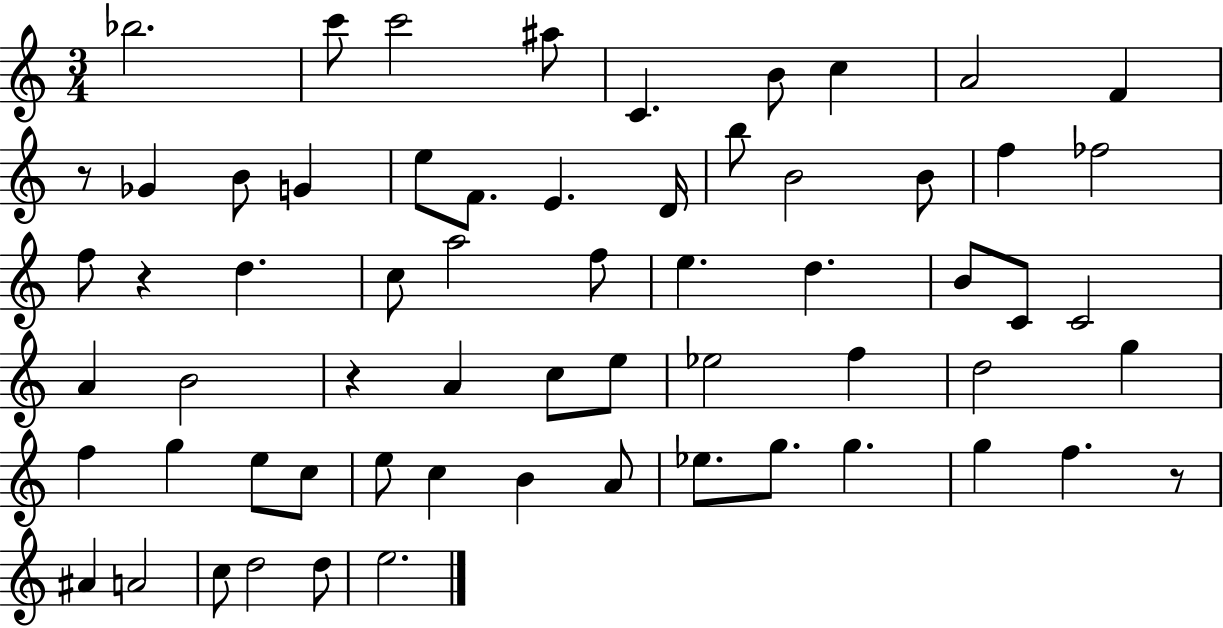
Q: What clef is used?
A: treble